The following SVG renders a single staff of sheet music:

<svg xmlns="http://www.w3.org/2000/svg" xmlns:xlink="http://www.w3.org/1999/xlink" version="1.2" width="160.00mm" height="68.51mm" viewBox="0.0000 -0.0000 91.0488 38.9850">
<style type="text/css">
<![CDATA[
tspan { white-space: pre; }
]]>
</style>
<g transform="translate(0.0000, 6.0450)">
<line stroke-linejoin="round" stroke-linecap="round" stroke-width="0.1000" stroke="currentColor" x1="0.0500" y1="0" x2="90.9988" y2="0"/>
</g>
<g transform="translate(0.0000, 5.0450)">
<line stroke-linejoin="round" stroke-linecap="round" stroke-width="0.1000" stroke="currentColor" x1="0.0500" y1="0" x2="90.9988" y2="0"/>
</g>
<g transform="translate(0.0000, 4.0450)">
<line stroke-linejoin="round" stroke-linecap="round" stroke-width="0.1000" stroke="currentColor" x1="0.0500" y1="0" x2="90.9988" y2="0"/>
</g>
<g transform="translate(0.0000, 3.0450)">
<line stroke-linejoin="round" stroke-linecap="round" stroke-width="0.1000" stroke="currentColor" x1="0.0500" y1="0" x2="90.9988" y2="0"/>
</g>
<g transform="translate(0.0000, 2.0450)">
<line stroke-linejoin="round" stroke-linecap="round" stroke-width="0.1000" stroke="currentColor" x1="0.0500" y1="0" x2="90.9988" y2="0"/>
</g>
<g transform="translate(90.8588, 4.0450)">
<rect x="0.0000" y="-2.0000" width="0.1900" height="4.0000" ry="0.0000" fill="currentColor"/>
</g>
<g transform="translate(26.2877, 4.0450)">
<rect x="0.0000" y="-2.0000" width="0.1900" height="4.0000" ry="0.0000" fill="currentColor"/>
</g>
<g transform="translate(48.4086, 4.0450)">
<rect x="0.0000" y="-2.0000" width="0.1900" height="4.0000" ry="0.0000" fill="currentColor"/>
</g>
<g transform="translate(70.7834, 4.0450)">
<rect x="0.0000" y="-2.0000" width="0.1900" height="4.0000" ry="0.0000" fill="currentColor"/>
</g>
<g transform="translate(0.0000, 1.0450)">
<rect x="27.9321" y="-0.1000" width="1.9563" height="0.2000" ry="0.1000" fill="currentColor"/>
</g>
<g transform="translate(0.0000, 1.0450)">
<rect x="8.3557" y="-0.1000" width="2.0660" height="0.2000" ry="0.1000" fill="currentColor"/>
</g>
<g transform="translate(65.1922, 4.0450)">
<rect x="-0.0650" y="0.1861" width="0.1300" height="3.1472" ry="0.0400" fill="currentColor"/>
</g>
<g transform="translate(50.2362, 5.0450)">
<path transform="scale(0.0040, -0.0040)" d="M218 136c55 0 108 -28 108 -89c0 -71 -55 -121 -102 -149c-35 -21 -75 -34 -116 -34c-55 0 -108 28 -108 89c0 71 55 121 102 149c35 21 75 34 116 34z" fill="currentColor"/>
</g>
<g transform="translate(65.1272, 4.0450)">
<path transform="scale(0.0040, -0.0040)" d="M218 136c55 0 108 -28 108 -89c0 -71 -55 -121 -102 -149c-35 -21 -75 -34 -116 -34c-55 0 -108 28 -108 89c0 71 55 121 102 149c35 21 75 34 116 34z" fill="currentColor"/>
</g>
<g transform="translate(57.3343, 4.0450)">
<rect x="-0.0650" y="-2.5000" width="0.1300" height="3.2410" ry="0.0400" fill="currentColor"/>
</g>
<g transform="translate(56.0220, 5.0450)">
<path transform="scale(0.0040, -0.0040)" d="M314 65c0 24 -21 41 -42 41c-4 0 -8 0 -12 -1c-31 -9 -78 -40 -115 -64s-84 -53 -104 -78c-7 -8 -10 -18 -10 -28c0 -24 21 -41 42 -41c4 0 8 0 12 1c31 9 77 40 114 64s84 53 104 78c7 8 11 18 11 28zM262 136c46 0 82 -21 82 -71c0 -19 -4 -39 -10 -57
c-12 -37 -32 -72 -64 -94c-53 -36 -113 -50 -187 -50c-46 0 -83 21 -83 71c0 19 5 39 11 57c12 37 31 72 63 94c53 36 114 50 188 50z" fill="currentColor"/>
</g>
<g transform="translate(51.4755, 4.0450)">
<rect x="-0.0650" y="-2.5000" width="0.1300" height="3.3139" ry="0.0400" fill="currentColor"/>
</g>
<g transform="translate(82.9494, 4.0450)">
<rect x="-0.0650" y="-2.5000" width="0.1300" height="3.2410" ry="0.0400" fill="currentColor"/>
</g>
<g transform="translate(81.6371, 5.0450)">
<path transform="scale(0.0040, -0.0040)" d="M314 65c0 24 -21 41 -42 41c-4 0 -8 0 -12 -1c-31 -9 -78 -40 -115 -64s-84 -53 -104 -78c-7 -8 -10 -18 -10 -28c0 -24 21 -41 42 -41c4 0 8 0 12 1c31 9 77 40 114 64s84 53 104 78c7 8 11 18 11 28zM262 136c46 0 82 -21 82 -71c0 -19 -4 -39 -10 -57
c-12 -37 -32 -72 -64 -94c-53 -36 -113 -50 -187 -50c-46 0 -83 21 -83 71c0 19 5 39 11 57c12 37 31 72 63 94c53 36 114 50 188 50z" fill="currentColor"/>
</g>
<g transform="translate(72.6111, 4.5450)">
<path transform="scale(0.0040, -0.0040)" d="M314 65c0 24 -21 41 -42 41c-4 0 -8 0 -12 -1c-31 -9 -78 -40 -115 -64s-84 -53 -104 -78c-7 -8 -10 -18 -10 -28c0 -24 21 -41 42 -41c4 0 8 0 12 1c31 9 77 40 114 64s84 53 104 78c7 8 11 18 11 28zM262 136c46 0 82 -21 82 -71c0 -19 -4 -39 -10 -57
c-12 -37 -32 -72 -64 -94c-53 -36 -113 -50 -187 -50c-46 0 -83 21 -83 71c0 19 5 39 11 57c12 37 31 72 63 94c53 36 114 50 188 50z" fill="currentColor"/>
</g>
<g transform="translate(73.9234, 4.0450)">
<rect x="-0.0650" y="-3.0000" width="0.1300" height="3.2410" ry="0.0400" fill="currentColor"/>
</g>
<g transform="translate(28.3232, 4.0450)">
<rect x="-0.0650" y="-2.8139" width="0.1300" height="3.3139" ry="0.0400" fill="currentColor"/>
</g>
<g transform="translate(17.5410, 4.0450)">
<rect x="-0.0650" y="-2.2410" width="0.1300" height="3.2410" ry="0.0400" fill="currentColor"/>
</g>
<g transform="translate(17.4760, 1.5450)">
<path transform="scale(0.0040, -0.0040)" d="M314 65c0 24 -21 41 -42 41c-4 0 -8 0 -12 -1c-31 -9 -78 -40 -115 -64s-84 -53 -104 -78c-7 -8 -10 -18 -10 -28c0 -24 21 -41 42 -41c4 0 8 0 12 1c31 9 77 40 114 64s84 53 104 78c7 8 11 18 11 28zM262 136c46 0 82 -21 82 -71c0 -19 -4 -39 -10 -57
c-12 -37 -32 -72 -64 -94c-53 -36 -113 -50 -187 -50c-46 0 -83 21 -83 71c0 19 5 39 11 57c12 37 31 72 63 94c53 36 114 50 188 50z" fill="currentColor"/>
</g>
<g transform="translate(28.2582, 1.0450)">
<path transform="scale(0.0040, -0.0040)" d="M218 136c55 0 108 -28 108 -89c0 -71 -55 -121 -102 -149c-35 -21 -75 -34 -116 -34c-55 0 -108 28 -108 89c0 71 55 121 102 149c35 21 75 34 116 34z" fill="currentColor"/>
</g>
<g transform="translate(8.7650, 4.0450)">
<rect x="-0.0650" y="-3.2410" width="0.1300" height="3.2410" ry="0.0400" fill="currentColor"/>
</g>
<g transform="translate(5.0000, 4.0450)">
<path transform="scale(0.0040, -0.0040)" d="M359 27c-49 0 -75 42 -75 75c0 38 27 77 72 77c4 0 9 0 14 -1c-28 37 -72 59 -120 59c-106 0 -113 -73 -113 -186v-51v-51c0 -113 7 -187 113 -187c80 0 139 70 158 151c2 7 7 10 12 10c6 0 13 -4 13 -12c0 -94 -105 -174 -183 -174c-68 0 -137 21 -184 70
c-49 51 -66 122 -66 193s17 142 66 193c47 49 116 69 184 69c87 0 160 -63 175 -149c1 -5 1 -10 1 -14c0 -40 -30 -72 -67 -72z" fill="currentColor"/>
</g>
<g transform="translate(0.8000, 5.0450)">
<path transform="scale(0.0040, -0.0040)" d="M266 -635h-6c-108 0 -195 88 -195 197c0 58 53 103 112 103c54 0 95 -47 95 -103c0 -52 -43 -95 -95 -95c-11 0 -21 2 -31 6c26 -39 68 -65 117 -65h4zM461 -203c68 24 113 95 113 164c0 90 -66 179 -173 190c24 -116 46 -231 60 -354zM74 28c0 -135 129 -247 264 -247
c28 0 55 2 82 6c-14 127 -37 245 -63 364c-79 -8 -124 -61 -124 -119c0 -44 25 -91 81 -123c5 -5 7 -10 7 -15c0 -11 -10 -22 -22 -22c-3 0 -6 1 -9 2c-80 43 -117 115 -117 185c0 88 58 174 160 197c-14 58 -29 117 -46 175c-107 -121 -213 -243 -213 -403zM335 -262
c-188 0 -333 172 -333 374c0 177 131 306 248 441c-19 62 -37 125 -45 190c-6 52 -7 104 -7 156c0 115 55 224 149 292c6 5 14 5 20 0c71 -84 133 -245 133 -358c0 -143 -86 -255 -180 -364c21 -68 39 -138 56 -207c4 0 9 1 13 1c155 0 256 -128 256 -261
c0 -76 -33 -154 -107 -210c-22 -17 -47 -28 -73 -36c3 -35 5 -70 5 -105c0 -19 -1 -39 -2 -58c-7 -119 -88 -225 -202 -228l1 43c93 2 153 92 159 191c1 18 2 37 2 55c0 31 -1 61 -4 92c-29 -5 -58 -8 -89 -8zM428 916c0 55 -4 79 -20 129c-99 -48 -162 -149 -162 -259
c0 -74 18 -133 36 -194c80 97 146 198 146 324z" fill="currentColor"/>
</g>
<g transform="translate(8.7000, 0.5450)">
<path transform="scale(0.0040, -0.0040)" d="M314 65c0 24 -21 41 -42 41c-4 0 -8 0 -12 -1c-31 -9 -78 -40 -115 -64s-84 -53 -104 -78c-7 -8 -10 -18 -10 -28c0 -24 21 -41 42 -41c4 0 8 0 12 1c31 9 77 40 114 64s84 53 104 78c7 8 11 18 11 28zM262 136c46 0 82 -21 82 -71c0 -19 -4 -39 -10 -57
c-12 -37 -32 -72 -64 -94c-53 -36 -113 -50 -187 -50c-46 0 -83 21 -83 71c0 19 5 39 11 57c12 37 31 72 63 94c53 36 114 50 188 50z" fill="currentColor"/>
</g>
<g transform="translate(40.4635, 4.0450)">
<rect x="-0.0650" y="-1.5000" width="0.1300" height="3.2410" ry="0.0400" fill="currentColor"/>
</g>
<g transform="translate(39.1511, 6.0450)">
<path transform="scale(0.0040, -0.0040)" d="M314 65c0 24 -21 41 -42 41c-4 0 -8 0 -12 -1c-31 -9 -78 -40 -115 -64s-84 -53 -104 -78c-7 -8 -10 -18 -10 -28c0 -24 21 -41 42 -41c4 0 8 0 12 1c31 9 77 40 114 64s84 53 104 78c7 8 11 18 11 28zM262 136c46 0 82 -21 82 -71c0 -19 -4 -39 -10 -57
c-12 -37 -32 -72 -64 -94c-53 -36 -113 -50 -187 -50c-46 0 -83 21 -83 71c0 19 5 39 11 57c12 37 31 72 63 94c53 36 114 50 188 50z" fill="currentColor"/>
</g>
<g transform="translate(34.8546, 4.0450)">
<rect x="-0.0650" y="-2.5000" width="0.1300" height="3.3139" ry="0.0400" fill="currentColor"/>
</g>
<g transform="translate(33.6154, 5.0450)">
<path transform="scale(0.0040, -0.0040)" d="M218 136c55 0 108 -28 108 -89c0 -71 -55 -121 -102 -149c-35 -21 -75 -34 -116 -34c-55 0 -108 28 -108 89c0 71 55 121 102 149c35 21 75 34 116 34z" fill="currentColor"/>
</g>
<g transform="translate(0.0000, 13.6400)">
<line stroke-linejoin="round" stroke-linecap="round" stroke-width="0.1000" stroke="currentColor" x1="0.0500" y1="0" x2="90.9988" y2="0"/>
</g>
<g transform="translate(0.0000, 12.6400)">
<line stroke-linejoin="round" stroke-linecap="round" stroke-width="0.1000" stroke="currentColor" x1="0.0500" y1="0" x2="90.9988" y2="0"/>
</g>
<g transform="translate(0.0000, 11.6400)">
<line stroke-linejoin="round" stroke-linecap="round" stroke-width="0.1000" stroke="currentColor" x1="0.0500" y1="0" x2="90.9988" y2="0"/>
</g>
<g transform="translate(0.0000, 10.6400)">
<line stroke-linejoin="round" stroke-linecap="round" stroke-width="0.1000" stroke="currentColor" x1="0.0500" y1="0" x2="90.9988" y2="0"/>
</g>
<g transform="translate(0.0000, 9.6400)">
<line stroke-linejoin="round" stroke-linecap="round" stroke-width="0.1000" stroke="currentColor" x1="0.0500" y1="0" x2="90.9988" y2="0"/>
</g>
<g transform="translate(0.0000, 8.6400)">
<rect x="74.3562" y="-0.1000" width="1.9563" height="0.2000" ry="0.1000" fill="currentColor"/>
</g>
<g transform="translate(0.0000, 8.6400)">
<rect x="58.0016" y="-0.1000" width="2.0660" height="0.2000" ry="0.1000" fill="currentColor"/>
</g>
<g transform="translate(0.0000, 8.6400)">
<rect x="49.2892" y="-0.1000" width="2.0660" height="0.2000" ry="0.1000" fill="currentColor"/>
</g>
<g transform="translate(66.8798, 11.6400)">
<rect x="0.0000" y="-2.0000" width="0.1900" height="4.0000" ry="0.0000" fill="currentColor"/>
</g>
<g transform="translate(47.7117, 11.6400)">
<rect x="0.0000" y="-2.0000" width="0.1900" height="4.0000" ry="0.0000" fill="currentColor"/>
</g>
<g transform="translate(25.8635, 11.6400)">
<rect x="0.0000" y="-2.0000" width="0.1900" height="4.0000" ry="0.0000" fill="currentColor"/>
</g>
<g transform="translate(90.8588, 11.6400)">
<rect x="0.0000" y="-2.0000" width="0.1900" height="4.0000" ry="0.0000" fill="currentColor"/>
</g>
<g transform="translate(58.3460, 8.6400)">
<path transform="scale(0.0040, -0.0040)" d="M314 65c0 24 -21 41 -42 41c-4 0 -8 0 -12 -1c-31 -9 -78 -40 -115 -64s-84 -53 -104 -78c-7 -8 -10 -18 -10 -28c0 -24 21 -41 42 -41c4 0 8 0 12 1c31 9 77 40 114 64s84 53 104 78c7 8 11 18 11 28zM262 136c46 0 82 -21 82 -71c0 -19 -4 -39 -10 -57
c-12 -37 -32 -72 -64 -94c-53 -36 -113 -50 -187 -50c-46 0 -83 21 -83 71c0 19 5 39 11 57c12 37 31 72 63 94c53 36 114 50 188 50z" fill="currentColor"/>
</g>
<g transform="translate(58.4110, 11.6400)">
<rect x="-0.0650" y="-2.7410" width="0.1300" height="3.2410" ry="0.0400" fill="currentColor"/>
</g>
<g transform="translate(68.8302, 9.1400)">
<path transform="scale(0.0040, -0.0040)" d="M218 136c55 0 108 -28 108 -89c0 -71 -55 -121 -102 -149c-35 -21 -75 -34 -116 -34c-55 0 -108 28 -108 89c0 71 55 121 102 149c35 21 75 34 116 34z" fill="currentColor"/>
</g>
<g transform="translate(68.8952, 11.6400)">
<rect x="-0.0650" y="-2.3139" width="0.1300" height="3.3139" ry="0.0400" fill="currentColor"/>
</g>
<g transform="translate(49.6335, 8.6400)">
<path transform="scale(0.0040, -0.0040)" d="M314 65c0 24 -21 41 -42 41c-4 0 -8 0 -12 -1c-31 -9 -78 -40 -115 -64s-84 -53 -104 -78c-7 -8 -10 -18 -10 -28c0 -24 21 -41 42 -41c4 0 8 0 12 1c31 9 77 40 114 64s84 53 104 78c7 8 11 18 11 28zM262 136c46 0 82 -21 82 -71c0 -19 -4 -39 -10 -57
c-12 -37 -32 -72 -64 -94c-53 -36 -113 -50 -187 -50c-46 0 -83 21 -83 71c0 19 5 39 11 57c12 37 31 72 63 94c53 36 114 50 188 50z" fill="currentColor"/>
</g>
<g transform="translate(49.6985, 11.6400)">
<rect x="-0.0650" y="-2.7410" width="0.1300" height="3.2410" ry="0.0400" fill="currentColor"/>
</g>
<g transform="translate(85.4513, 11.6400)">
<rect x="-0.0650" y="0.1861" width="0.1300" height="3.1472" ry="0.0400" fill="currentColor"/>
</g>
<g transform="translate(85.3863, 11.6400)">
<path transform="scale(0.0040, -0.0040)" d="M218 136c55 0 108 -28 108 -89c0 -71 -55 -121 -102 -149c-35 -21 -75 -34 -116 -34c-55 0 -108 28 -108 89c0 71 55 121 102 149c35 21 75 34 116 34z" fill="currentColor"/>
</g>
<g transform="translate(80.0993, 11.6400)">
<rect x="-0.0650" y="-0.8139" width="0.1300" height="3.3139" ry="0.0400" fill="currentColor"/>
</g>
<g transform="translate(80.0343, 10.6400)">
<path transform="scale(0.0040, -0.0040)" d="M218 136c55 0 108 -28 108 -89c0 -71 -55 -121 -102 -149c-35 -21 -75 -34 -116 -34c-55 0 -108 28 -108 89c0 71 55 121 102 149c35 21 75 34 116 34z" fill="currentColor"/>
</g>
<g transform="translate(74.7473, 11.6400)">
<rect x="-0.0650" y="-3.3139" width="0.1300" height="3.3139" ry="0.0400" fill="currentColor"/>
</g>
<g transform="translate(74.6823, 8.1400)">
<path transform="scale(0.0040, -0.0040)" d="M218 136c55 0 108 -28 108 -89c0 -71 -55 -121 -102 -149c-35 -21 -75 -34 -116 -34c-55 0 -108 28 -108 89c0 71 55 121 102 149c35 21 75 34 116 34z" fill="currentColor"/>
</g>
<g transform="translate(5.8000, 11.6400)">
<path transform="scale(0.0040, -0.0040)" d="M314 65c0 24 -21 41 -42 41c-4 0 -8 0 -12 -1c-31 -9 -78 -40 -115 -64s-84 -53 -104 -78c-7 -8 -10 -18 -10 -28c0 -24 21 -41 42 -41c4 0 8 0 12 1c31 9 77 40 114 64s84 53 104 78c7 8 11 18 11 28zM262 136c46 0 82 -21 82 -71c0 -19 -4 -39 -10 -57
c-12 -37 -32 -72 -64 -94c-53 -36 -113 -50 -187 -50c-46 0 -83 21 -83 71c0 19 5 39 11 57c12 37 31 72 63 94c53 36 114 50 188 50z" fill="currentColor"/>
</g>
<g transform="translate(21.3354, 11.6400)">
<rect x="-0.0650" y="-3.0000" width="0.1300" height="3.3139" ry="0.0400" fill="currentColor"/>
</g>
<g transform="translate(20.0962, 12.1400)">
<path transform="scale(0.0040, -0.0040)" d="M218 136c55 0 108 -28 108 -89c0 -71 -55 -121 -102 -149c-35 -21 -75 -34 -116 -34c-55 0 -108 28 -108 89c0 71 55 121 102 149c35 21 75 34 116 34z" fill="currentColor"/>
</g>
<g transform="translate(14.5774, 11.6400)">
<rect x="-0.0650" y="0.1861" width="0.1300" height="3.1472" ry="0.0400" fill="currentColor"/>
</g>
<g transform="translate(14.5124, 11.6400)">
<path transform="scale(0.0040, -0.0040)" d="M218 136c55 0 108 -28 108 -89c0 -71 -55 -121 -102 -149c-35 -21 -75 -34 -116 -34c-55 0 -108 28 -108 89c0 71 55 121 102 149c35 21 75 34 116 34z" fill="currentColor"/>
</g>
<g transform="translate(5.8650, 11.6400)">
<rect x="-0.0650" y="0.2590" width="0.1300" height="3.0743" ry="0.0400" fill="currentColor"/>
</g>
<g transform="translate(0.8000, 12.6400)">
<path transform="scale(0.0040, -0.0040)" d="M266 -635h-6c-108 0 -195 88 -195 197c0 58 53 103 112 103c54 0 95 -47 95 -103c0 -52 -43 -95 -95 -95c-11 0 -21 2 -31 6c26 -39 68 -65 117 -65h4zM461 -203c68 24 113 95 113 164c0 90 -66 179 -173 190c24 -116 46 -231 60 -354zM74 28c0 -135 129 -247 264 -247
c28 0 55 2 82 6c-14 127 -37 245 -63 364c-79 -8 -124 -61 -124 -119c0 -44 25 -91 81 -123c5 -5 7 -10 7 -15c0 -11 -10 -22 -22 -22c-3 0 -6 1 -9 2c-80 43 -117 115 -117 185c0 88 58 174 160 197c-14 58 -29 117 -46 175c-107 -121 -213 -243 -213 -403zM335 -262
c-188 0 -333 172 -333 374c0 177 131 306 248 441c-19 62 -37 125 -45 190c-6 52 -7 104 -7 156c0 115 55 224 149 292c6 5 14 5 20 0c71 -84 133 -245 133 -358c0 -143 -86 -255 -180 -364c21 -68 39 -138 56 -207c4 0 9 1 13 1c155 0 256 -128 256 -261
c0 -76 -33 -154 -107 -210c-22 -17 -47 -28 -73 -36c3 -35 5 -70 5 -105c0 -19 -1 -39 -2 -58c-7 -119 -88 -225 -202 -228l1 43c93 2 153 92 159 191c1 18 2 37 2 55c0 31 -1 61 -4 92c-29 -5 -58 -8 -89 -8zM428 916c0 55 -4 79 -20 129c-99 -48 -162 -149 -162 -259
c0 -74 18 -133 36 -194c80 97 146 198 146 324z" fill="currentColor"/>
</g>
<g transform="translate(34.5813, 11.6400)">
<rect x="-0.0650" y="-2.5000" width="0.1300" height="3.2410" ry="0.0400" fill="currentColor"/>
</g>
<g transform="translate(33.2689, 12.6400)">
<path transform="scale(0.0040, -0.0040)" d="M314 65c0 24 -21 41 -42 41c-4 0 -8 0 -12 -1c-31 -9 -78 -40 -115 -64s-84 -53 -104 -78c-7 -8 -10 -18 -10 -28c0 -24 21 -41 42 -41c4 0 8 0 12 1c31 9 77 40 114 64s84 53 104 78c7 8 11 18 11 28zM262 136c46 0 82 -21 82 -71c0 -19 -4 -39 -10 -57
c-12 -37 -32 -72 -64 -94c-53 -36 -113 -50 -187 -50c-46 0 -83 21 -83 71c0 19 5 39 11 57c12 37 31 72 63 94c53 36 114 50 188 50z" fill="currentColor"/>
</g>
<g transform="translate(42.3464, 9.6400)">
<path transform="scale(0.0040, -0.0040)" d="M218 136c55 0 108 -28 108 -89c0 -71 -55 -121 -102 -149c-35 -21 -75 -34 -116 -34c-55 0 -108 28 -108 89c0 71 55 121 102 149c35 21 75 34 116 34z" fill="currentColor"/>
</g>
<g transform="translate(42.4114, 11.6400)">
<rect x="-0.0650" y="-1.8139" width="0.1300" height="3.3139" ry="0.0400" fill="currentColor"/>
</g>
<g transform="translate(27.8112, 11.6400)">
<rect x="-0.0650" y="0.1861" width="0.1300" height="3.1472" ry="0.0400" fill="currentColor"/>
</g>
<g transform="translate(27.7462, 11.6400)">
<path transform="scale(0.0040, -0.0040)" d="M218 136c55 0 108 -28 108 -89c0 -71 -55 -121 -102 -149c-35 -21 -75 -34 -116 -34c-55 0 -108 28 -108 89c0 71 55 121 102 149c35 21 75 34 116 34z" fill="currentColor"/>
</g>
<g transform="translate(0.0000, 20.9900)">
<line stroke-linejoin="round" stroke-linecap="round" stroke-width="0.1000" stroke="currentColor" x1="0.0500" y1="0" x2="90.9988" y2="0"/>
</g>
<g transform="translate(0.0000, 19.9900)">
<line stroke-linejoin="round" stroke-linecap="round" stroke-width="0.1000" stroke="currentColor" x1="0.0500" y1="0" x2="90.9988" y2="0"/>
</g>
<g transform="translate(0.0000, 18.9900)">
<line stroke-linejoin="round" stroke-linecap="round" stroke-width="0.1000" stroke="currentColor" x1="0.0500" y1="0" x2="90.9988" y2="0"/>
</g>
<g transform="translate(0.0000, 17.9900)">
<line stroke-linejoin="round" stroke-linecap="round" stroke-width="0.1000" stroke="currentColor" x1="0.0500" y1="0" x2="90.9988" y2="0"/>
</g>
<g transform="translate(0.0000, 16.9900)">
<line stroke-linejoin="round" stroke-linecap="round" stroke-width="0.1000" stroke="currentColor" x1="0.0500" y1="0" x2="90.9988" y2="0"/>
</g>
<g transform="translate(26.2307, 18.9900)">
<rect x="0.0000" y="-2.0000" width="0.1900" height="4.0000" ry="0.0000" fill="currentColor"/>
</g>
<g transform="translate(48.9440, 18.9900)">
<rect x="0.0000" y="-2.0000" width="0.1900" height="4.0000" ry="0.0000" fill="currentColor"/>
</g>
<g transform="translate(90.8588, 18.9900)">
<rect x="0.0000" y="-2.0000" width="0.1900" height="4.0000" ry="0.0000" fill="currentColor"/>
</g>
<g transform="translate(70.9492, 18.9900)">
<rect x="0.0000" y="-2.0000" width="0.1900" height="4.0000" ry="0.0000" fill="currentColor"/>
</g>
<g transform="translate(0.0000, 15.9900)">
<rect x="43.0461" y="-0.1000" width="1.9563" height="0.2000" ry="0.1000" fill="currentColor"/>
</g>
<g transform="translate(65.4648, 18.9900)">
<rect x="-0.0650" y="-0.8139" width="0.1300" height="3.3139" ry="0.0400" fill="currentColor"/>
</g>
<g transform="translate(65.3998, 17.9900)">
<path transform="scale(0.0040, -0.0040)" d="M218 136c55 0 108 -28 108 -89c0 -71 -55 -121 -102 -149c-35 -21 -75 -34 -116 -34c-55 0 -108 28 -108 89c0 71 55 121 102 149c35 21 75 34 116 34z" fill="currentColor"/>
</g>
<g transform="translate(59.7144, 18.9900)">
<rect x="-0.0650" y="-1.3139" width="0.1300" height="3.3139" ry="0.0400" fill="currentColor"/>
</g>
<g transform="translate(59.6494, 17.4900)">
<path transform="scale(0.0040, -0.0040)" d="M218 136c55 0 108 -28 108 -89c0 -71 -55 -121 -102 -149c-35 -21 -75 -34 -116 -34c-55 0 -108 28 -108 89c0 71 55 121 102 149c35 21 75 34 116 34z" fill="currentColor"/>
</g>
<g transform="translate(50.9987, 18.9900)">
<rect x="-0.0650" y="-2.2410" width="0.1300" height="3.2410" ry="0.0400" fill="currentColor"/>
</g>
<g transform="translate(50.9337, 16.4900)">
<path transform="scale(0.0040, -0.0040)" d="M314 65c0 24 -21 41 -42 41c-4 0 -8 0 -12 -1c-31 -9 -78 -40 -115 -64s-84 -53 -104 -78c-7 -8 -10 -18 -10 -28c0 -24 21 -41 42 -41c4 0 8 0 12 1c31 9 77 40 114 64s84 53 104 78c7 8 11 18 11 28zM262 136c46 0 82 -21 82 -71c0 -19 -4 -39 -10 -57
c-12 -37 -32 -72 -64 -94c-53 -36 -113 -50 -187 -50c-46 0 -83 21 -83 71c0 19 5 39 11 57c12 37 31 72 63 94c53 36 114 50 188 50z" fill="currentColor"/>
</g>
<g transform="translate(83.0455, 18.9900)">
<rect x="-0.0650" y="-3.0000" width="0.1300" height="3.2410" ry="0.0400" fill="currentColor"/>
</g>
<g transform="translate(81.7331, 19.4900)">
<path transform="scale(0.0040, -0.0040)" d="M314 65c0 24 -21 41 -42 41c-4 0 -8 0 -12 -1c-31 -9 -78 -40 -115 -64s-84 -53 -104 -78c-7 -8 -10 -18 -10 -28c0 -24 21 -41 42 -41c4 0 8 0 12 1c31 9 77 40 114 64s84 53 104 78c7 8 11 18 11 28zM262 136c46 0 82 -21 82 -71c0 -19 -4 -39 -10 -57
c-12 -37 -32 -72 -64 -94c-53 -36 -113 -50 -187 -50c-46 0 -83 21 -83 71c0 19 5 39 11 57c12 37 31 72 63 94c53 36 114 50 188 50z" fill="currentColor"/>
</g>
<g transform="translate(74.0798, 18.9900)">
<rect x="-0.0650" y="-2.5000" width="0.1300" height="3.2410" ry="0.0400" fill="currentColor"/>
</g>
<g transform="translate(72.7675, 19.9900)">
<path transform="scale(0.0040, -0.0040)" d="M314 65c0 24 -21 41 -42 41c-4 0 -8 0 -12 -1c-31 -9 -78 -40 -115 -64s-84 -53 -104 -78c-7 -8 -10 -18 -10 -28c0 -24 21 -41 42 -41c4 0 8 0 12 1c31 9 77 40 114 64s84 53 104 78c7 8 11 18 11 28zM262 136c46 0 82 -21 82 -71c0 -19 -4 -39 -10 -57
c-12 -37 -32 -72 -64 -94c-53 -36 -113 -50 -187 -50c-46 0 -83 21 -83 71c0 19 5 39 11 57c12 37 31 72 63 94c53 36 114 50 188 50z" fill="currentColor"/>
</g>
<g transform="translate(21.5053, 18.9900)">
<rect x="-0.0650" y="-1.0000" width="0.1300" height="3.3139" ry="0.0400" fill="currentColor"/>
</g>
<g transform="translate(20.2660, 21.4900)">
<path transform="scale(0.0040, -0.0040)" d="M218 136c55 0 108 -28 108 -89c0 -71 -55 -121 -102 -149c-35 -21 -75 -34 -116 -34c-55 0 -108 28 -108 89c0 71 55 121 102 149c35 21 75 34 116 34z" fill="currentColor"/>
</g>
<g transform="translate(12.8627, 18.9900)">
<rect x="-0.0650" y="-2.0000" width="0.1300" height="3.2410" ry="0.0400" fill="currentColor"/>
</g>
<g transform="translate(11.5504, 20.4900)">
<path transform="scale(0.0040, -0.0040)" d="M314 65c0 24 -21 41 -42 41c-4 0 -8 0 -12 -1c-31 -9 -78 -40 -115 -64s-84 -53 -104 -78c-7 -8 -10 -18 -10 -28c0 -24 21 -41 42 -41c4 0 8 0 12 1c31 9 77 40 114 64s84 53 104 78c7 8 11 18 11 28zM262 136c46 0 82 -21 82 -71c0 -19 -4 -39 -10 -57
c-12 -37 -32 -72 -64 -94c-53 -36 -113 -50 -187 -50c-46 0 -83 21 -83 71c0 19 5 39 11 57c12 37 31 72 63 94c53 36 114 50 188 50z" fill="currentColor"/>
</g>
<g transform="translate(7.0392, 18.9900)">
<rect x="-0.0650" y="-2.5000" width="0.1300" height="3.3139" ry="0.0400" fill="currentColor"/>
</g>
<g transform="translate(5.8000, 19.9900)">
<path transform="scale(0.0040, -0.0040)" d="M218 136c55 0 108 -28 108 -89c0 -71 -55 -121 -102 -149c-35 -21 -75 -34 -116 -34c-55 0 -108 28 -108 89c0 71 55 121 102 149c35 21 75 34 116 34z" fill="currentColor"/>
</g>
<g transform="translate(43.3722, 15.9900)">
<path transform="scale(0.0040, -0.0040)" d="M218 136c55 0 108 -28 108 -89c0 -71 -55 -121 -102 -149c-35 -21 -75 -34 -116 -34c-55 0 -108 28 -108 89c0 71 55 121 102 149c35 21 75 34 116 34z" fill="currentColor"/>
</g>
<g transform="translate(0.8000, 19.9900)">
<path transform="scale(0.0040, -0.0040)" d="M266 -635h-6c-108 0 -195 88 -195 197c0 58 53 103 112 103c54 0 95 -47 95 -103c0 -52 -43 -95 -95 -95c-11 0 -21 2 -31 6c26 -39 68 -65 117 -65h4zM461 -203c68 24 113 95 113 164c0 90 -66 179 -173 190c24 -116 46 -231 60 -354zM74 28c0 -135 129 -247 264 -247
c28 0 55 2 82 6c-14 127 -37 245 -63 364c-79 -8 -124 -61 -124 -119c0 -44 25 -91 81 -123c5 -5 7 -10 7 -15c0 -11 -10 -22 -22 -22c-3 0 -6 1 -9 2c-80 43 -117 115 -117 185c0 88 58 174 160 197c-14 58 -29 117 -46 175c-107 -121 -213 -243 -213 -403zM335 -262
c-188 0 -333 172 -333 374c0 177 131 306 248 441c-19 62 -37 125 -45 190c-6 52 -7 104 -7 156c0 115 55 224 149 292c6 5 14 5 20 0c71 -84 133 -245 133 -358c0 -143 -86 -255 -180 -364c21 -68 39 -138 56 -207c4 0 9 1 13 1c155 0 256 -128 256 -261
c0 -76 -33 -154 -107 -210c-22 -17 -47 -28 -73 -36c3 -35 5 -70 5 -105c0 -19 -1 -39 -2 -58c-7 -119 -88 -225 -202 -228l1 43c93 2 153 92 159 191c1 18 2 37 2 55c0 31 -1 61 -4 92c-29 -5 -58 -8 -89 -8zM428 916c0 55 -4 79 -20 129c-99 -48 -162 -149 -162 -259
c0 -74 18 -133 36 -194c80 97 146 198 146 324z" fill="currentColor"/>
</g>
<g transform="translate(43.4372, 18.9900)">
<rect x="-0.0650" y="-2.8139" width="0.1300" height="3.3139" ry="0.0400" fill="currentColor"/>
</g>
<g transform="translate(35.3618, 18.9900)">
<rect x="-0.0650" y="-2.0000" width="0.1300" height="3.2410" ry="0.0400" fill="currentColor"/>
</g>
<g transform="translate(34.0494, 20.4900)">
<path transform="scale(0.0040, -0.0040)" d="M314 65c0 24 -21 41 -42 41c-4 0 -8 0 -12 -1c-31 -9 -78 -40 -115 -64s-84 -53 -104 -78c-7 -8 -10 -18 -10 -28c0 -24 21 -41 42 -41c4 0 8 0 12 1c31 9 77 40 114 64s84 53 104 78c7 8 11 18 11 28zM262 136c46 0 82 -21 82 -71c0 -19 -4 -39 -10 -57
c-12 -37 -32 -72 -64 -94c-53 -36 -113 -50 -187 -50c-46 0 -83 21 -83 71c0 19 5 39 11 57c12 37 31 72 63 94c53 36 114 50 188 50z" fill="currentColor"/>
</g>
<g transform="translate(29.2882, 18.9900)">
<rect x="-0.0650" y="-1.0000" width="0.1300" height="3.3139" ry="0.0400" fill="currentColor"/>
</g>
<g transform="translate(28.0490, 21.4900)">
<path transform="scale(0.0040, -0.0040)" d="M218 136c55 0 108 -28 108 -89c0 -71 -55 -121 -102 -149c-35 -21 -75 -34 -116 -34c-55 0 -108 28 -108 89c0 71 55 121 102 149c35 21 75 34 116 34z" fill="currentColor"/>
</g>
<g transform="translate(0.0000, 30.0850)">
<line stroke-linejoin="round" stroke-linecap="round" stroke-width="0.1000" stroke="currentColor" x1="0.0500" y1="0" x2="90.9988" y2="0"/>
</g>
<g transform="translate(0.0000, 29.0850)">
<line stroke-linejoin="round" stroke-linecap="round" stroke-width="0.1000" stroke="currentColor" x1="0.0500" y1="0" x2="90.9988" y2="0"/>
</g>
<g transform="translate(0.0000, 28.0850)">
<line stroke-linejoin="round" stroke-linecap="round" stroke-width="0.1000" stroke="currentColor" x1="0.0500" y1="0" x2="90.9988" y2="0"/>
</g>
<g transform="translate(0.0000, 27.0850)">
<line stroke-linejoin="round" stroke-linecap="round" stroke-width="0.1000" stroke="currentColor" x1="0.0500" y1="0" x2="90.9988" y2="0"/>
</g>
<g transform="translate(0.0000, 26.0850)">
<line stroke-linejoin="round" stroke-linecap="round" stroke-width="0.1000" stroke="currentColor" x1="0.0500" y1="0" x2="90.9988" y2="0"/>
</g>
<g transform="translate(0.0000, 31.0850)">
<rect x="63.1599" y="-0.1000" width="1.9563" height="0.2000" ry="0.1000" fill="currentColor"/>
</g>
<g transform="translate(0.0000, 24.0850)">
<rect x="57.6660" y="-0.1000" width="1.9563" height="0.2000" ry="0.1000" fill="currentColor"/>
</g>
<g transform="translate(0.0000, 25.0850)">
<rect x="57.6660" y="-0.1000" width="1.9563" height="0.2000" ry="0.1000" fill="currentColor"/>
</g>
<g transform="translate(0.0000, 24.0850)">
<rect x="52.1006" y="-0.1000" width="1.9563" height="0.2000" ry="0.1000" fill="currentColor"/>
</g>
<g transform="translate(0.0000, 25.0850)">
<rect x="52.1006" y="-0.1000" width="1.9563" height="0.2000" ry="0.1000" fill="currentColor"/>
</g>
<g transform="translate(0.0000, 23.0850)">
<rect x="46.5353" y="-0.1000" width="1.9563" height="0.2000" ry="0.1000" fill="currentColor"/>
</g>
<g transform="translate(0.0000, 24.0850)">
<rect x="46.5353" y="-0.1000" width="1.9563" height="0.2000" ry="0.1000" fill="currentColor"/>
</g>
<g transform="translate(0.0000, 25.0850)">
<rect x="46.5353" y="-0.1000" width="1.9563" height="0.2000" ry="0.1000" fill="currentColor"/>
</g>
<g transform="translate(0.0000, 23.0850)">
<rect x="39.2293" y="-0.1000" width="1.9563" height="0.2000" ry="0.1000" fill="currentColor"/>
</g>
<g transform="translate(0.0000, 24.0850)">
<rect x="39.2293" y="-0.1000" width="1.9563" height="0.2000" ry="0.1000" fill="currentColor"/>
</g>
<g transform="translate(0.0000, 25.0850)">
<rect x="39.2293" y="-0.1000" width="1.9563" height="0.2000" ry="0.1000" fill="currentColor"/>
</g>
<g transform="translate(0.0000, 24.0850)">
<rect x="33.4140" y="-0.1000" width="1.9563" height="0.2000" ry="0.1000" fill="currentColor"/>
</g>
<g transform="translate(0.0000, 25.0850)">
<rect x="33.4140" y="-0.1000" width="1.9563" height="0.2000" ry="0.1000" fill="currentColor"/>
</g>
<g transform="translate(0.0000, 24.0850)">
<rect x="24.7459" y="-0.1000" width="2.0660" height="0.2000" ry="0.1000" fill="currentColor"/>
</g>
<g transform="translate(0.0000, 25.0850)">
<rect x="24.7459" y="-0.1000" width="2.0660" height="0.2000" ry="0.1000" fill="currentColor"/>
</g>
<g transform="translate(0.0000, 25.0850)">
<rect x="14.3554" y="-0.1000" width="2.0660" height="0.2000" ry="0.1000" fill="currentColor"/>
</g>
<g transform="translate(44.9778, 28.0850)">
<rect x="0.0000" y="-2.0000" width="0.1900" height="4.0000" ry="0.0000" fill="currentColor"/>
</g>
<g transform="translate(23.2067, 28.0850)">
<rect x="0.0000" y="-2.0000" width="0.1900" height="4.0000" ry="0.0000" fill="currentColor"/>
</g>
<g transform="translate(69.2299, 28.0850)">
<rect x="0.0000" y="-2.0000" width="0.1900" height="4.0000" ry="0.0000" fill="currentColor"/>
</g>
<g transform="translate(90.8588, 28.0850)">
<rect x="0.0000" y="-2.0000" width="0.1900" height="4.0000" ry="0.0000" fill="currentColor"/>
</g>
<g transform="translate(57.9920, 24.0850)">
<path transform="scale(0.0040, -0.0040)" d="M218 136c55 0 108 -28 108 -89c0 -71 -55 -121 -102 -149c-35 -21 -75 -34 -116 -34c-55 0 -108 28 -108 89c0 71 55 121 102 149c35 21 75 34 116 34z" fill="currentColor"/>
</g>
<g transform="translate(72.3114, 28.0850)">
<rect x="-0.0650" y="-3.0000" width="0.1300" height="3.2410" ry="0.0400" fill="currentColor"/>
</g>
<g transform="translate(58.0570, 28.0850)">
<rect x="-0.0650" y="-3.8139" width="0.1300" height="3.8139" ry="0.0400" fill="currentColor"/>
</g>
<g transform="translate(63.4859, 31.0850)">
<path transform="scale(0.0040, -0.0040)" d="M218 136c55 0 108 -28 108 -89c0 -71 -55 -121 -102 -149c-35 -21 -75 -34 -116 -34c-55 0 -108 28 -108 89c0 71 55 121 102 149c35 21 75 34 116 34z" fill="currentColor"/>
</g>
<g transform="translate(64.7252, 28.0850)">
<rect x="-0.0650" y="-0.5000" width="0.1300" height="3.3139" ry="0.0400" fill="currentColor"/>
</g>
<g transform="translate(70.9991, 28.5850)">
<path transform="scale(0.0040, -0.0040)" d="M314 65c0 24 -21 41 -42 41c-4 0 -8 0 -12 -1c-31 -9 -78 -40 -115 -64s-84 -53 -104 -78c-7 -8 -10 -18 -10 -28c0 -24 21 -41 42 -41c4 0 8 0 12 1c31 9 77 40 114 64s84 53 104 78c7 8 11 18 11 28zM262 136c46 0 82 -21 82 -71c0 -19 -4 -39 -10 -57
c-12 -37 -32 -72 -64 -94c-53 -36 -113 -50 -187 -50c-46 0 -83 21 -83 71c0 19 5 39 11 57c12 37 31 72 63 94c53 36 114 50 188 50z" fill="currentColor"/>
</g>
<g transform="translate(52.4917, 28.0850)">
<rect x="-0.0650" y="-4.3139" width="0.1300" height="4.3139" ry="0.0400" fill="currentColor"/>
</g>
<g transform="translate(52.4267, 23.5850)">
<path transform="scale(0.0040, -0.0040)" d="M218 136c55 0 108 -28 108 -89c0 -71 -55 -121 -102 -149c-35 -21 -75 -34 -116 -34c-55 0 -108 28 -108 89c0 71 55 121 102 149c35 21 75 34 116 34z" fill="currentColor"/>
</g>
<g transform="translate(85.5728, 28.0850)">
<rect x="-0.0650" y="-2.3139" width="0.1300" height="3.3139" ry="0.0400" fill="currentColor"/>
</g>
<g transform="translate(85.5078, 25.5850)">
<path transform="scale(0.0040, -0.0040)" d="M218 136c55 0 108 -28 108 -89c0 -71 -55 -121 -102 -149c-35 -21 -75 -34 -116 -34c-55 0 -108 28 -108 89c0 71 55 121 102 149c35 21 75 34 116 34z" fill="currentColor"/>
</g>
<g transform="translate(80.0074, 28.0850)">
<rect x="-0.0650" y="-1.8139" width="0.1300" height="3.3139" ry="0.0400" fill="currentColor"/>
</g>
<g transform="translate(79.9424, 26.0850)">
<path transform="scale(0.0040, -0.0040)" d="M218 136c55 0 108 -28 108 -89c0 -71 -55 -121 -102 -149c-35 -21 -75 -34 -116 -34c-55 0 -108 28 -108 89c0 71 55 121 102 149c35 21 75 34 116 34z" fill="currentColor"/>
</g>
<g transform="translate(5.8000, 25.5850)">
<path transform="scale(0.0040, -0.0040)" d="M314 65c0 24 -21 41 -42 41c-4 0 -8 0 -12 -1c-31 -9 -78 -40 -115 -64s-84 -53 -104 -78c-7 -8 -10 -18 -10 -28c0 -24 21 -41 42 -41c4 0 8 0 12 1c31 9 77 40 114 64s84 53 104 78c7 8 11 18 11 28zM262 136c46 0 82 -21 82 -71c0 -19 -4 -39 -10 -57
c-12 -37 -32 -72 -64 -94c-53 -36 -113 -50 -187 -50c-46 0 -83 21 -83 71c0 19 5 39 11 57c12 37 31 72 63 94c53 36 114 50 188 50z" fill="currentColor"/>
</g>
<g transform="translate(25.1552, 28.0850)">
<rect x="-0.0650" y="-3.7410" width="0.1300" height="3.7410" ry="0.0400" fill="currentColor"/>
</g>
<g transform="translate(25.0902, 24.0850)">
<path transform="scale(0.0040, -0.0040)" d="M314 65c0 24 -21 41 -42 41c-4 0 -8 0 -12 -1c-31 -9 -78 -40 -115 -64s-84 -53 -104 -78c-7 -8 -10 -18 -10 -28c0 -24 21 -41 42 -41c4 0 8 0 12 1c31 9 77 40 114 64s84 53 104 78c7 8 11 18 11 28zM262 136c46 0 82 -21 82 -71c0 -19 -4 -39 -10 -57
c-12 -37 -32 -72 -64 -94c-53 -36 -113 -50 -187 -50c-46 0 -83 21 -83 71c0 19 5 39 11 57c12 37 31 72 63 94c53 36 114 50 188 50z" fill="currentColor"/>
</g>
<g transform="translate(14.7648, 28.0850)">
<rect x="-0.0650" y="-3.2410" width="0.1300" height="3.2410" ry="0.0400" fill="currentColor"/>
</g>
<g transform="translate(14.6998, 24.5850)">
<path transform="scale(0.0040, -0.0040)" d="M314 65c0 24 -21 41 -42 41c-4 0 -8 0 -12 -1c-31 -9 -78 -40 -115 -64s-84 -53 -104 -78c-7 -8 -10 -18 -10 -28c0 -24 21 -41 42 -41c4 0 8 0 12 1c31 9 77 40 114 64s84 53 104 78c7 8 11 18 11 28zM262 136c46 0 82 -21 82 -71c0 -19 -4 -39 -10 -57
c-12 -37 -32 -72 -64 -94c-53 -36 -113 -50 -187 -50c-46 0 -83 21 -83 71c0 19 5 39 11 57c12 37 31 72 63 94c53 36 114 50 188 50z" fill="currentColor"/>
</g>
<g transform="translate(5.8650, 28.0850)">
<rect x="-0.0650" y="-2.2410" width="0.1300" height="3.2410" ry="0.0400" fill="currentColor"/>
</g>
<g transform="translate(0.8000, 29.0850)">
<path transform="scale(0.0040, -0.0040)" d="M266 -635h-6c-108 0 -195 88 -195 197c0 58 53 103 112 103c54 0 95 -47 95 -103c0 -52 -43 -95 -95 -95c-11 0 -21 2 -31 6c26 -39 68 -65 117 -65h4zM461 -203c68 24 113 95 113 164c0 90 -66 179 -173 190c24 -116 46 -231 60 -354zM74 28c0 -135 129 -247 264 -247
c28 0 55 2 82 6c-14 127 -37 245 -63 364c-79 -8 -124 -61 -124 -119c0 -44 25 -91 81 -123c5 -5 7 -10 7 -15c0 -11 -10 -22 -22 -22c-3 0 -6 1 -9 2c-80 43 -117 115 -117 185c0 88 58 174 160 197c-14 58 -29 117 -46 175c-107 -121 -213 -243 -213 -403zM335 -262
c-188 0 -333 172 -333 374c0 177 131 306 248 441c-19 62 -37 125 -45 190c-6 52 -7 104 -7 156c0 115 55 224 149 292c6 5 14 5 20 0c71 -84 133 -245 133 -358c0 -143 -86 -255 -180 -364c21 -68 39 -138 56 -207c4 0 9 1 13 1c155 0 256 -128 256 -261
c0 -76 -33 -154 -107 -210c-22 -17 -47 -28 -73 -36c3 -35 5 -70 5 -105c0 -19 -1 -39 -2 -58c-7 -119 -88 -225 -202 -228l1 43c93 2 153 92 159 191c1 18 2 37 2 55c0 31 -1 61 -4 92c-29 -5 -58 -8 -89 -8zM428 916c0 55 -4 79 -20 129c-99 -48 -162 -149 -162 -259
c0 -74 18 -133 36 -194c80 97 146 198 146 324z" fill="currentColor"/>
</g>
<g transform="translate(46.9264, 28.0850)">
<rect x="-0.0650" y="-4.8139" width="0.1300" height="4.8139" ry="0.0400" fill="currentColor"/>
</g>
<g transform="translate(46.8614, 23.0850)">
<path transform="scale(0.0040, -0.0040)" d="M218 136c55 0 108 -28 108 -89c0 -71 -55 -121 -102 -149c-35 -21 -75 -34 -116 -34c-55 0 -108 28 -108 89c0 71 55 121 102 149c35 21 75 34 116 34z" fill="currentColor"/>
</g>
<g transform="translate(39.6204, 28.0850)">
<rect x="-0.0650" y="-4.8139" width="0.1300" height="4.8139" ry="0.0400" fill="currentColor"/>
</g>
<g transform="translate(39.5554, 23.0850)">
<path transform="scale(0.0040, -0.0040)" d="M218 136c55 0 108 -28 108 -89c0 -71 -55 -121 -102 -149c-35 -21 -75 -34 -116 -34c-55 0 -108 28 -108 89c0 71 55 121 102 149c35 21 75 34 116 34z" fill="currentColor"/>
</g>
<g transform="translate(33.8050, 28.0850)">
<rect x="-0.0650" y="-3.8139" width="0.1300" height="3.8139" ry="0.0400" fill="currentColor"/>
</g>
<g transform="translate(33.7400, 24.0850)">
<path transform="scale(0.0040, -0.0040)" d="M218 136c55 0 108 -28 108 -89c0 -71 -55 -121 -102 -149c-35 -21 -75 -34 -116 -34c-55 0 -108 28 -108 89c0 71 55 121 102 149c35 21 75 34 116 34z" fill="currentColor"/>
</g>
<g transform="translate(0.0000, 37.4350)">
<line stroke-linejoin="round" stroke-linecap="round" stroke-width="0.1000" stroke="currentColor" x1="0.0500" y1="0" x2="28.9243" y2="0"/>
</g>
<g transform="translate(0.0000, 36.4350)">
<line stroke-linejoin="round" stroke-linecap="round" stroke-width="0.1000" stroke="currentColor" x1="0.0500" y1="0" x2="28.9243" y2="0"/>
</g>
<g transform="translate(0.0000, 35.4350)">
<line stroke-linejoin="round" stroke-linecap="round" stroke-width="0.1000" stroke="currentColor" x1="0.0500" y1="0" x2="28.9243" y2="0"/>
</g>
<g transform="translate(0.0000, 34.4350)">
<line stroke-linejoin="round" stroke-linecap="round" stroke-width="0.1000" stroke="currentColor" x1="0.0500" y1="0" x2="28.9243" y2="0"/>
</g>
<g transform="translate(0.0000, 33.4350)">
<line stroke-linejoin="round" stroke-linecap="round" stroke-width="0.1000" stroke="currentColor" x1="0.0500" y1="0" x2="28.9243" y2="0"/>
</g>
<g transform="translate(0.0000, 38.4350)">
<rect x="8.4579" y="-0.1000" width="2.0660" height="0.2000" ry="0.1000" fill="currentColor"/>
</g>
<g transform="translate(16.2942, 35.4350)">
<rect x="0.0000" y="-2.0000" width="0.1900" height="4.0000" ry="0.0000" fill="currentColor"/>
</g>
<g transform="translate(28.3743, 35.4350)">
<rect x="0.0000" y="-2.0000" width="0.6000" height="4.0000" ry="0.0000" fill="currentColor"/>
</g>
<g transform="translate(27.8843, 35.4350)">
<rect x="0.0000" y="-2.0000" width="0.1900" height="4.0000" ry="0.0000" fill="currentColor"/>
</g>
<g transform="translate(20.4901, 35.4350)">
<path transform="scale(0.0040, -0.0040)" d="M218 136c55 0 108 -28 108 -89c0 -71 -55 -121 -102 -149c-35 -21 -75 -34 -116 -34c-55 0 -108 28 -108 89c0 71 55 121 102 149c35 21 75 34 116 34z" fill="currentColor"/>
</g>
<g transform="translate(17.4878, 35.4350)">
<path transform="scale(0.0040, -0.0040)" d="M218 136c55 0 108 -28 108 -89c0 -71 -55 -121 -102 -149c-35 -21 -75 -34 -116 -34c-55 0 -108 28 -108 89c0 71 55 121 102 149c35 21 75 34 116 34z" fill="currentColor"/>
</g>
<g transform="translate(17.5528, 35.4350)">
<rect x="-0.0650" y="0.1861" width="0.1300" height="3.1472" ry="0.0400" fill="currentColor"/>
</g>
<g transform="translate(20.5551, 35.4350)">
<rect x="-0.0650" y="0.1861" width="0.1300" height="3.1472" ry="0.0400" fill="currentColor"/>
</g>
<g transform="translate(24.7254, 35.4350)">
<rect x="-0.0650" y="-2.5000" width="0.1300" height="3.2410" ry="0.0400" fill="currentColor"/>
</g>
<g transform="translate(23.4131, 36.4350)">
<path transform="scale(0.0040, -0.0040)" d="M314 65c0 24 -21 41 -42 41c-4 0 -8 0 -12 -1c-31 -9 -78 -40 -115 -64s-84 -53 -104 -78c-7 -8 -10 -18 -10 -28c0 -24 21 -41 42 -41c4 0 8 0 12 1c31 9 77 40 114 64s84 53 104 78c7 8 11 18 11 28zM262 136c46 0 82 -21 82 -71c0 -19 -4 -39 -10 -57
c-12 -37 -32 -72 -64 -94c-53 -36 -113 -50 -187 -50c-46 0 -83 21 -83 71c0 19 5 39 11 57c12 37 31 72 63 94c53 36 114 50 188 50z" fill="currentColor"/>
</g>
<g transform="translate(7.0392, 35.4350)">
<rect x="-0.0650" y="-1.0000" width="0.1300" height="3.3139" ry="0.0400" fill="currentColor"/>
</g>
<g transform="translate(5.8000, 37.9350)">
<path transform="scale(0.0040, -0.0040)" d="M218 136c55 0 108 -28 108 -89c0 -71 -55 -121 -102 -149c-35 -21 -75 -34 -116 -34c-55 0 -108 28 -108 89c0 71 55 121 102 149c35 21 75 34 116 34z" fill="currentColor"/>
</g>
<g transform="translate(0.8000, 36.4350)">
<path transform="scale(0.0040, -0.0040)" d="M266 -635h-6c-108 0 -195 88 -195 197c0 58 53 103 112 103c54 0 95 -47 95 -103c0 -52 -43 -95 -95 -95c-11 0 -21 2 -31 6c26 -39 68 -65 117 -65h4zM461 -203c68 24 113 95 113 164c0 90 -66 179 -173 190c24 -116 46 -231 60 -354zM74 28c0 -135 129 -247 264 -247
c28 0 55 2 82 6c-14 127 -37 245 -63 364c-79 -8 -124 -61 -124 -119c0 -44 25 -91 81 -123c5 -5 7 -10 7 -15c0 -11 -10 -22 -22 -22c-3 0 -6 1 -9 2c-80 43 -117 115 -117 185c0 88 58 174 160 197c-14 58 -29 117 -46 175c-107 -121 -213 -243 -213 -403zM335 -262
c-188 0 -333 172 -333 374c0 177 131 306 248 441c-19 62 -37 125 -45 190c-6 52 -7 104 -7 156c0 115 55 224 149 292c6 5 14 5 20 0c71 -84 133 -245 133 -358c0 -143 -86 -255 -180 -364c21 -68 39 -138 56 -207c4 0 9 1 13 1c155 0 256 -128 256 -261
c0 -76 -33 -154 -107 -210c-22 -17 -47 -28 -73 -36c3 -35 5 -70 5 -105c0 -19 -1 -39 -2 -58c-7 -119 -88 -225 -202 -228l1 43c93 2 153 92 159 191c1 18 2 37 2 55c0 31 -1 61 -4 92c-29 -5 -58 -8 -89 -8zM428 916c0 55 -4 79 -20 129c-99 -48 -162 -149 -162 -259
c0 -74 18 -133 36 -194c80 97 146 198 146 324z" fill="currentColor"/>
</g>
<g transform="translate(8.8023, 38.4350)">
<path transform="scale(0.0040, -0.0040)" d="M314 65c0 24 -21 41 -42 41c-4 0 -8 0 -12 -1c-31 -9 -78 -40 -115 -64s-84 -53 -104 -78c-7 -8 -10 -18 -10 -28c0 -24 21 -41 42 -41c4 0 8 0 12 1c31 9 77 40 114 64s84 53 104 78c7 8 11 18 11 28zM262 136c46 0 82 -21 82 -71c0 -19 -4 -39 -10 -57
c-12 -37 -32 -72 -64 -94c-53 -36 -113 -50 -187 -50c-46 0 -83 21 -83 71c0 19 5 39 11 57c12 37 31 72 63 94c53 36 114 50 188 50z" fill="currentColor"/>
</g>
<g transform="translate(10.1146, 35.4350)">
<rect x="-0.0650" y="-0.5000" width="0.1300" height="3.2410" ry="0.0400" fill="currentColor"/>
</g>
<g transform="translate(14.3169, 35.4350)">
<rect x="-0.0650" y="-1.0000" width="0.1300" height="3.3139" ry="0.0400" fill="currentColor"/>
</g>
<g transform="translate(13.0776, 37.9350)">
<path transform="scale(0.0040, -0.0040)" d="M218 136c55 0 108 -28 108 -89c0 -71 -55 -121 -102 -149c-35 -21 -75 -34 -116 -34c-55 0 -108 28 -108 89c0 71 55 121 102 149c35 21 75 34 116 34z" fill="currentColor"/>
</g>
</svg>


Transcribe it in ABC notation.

X:1
T:
M:C
L:1/8
K:C
b4 g4 | a2 G2 E4 | G2 G4 B2 | A4 G4 |
B4 B2 A2 | B2 G4 f2 | a4 a4 | g2 b2 d2 B2 |
G2 F4 D2 | D2 F4 a2 | g4 e2 d2 | G4 A4 |
g4 b4 | c'4 c'2 e'2 | e'2 d'2 c'2 C2 | A4 f2 g2 |
D2 C4 D2 | B2 B2 G4 |]